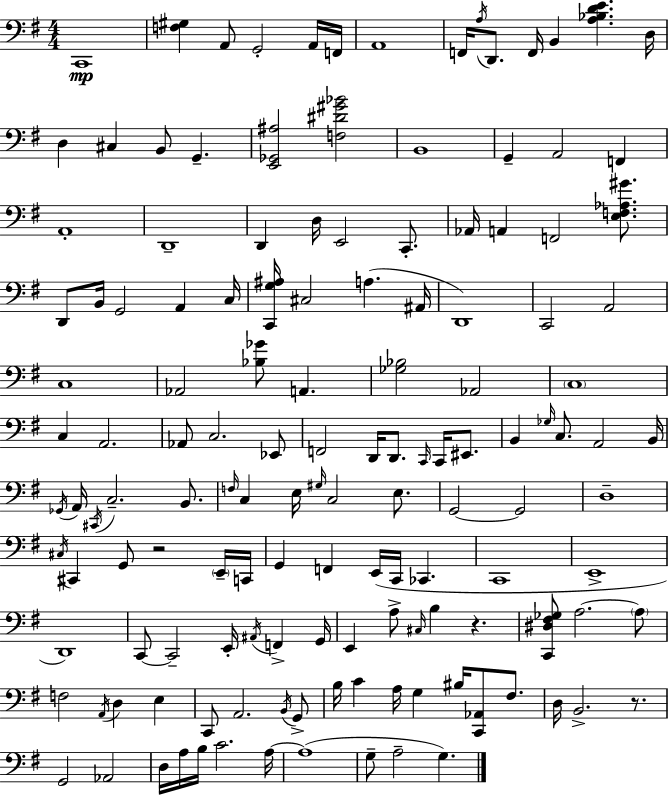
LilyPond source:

{
  \clef bass
  \numericTimeSignature
  \time 4/4
  \key g \major
  c,1\mp | <f gis>4 a,8 g,2-. a,16 f,16 | a,1 | f,16 \acciaccatura { a16 } d,8. f,16 b,4 <a bes d' e'>4. d16 | \break d4 cis4 b,8 g,4.-- | <e, ges, ais>2 <f dis' gis' bes'>2 | b,1 | g,4-- a,2 f,4 | \break a,1-. | d,1-- | d,4 d16 e,2 c,8.-. | aes,16 a,4 f,2 <e f aes gis'>8. | \break d,8 b,16 g,2 a,4 c16 | <c, g ais>16 cis2 a4.( ais,16 | d,1) | c,2 a,2 | \break c1 | aes,2 <bes ges'>8 a,4. | <ges bes>2 aes,2 | \parenthesize c1 | \break c4 a,2. | aes,8 c2. ees,8 | f,2 d,16 d,8. \grace { c,16 } c,16 eis,8. | b,4 \grace { ges16 } c8. a,2 b,16 | \break \acciaccatura { ges,16 } a,16 \acciaccatura { cis,16 } c2.-- b,8. | \grace { f16 } c4 e16 \grace { gis16 } c2 e8. | g,2~ g,2 | d1-- | \break \acciaccatura { cis16 } cis,4 g,8 r2 \parenthesize e,16-- c,16 | g,4 f,4 e,16( c,16 ces,4. | c,1 | e,1-> | \break d,1) | c,8~ c,2-- e,16-. \acciaccatura { ais,16 } f,4-> g,16 | e,4 a8-> \grace { cis16 } b4 r4. | <c, dis fis ges>8 a2.~ \parenthesize a8 | \break f2 \acciaccatura { a,16 } d4 e4 | c,8 a,2. \acciaccatura { b,16 } g,8-> | b16 c'4 a16 g4 bis16 <c, aes,>8 fis8. | d16 b,2.-> r8. | \break g,2 aes,2 | d16 a16 b16 c'2. a16~ | a1( | g8-- a2-- g4.) | \break \bar "|."
}